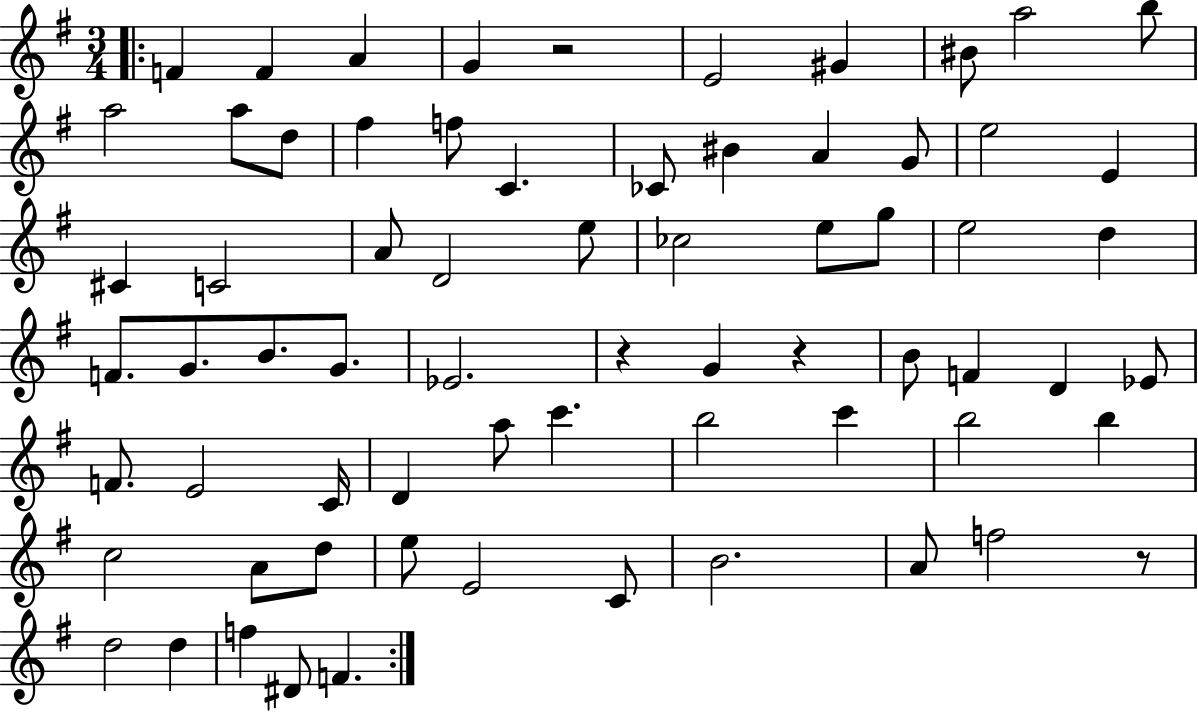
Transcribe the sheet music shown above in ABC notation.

X:1
T:
M:3/4
L:1/8
K:G
|: =F2 =F2 A2 | G2 z4 | E4 ^G2 | ^B a4 =b |
a4 a d | f2 =f C3 | _C ^B2 A2 G | e4 E2 |
^C2 =C4 | A D4 e | _c4 e g | e4 d2 |
=F3/2 G3/2 B3/2 G3/2 | _E6 | z2 G2 z2 | B =F2 D2 _E |
=F3/2 E4 C/2 | D2 a c'3 | b4 c'2 | b4 b2 |
c4 A d | e E4 C | B6 | A =f4 z |
d4 d2 | =f2 ^D =F3 :|